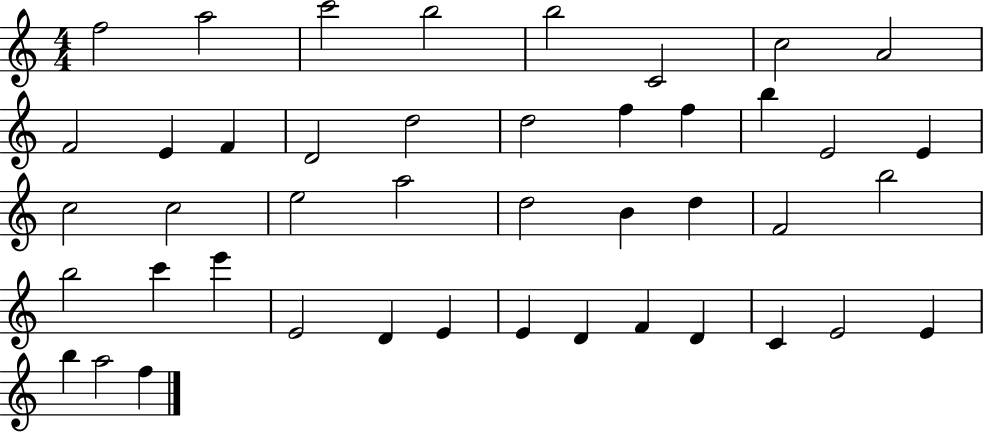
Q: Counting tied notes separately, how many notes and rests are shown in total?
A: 44